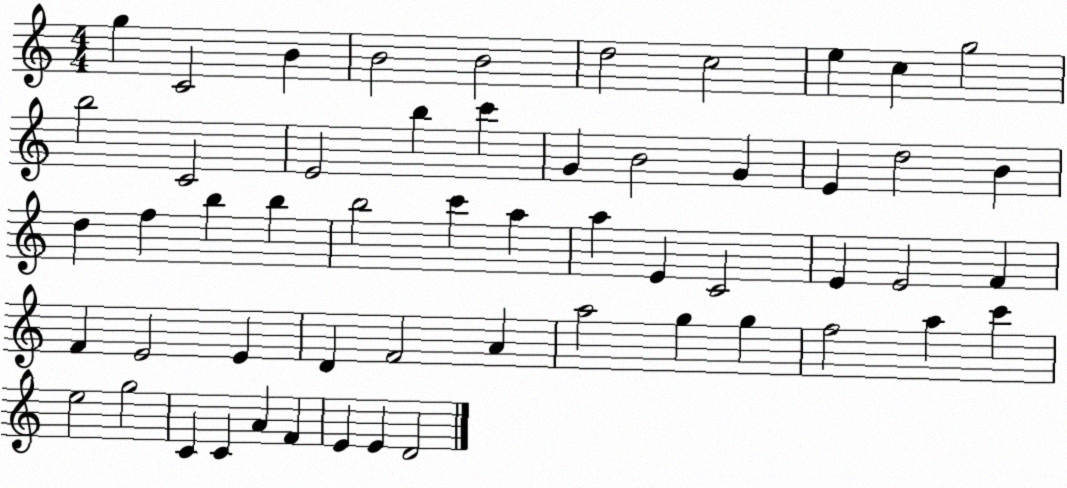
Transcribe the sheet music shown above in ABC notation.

X:1
T:
M:4/4
L:1/8
K:C
g2 C4 B2 | B4 B4 | d4 c4 | e2 c2 g4 |
b4 C4 | E4 b2 c'2 | G2 B4 G2 | E2 d4 B2 |
d2 f2 b2 b2 | b4 c'2 a2 | a2 E2 C4 | E2 E4 F2 |
F2 E4 E2 | D2 F4 A2 | a4 g2 g2 | f4 a2 c'2 |
e4 g4 | C2 C2 A2 F2 | E2 E2 D4 |]